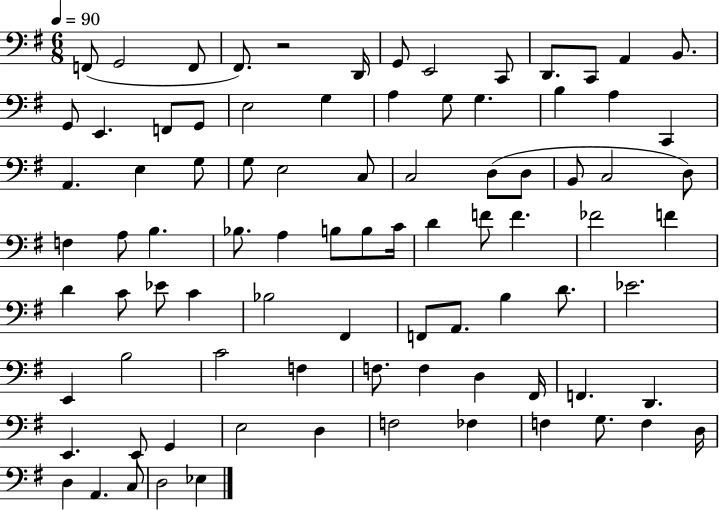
X:1
T:
M:6/8
L:1/8
Q:1/4=90
K:G clef=bass
(=F,, G,,4 =F,, | F,,3/2) z4 D,,/2 | G,, E,,4 C,, | D,,3/2 C,, A,,2 B,,3/2 |
G,, E,,3 =F,, G,, | E,4 G,2 | A,2 G, G,3 | B,2 A,2 C,,2 |
A,,3 E,2 G, | G, E,4 C, | C,4 (D, D, | B,, C,4 D,) |
=F,2 A, B,3 | _B,3/2 A,2 =B, =B, C/2 | D2 =F =F3 | _F4 =F2 |
D2 C _E C2 | _B,4 F,,2 | =F,, A,,3/2 B,2 D3/2 | _E6 |
E,,2 B,4 | C4 =F,2 | =F,3/2 =F,2 D,2 ^F,,/2 | =F,,3 D,,3 |
E,,3 E,, G,,2 | E,4 D,2 | =F,4 _F,2 | =F,2 G,3/2 =F,2 D,/2 |
D,2 A,,3 C, | D,4 _E,2 |]